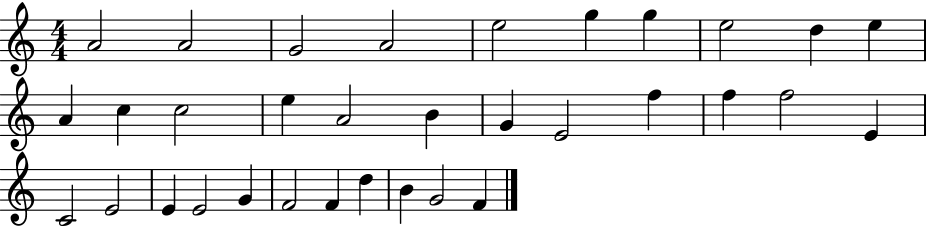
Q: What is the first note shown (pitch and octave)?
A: A4